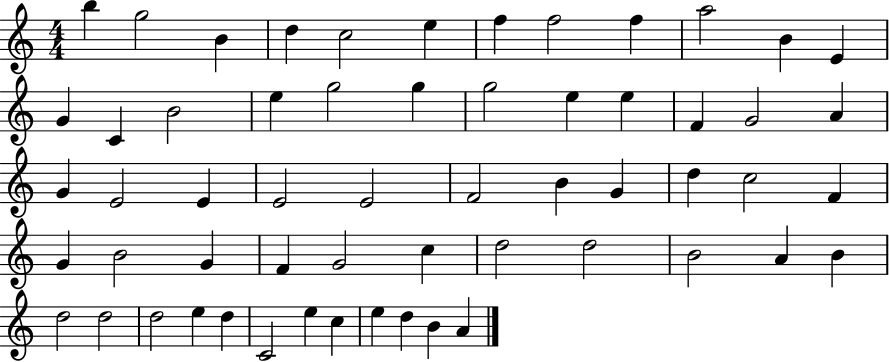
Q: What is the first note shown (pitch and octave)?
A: B5